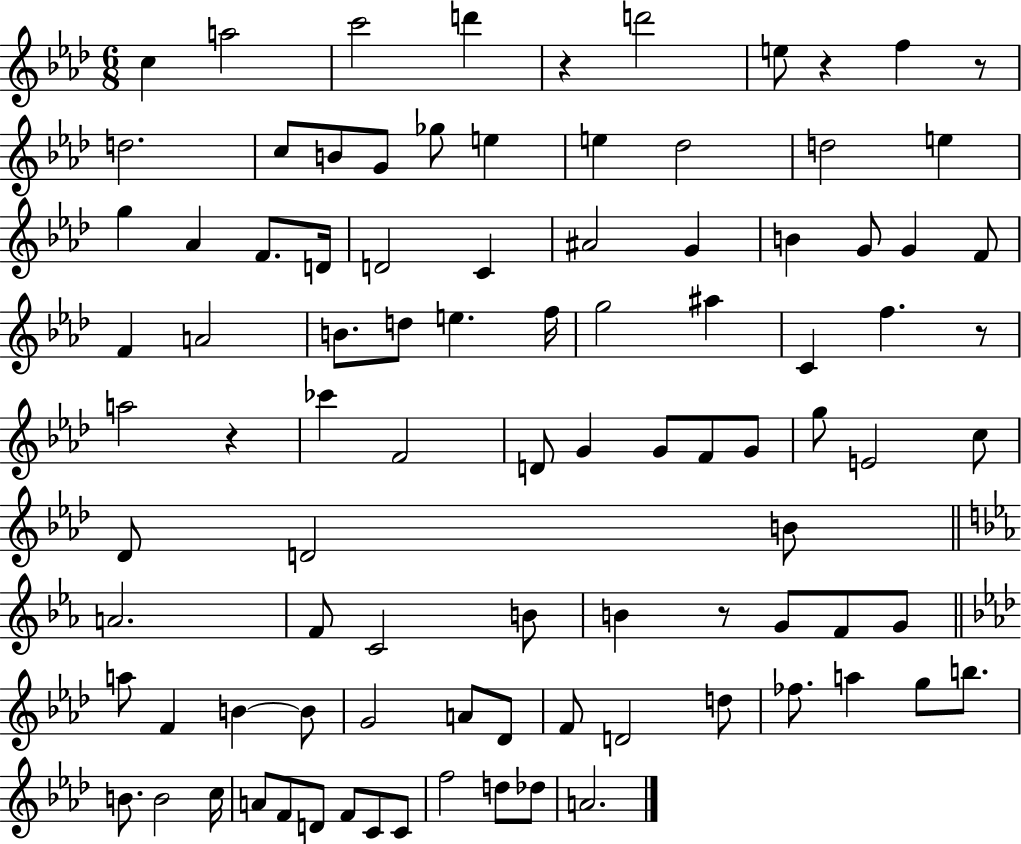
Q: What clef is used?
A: treble